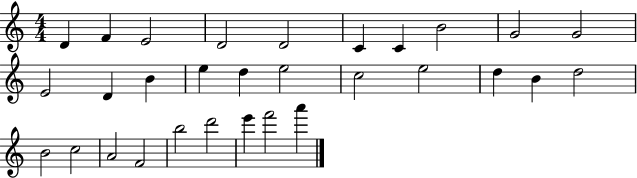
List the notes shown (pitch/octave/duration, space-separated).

D4/q F4/q E4/h D4/h D4/h C4/q C4/q B4/h G4/h G4/h E4/h D4/q B4/q E5/q D5/q E5/h C5/h E5/h D5/q B4/q D5/h B4/h C5/h A4/h F4/h B5/h D6/h E6/q F6/h A6/q